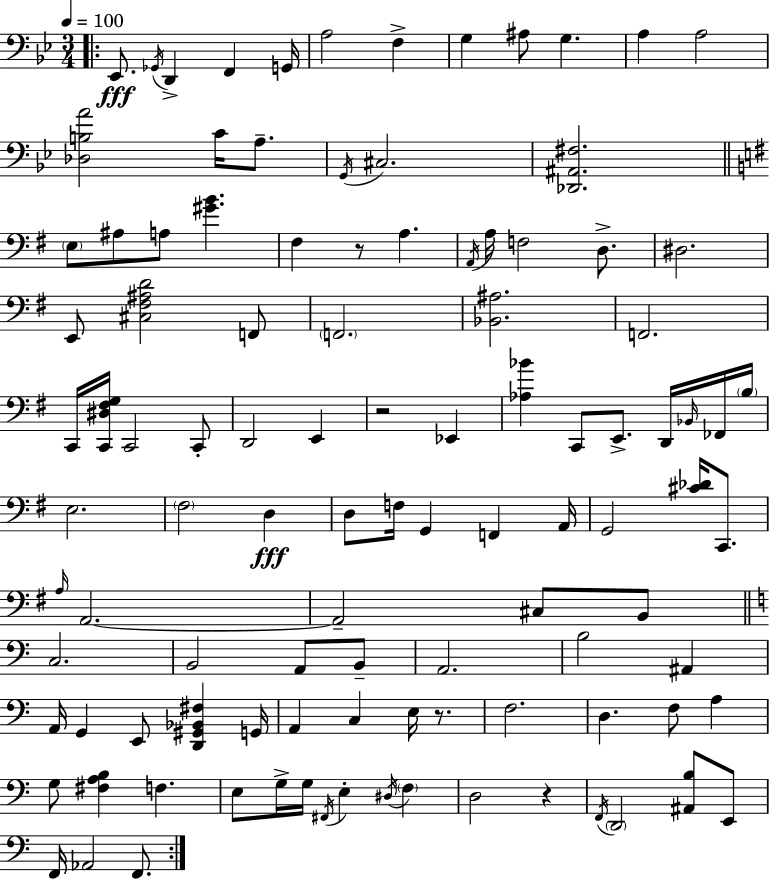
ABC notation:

X:1
T:
M:3/4
L:1/8
Q:1/4=100
K:Gm clef=bass
|: !fff!E,,3/2 {/_G,,/2} !accent!D,,2 F,,2 =G,,/2 | A,4 !accent!F,2 | G,2 ^A, G,3 | A,2 A,4 |
[_D,=B,A]4 C/2 !tenuto!A,3/2 | {/G,,/2} ^C,6 | [_D,,^A,,^F,]6 ||
K:Em clef=bass
E, ^A, =A, [^GB]3 | F,2 z A,3 | {/A,,/2} A,/2 =F,4 !accent!D,3/2 | ^D,6 |
E,, [^C,F,^A,D]4 =F,, | =F,,6 | [_B,,^A,]6 | =F,,6 |
C,,/2 [C,,^D,F,G,]/2 C,,4 .C,, | D,,4 E,,2 | z4 _E,,2 | [_A,_B]2 C,, !accent!E,,3/2 D,,/2 {_B,,/2} _F,,/2 =B,/2 |
E,6 | F,4 !fff!D,2 | D, =F,/2 G,,2 =F,,2 A,,/2 | G,,4 [^C_D]/2 =C,,3/2 |
{A,/2} A,,6- | !tenuto!A,,4 ^C, B,, ||
K:C clef=bass
C,6 | B,,4 A,, !tenuto!B,, | A,,6 | B,4 ^A,,2 |
A,,/2 G,,2 E,, [D,,^G,,_B,,^F,]2 =G,,/2 | A,,2 C,2 E,/2 z3/2 | F,6 | D,3 F, A,2 |
G, [^F,A,B,]2 =F,3 | E, !accent!G,/2 G,/2 {/^F,,/2} .E,2 {/^D,/2} =F,2 | D,4 z2 | {/F,,/2} D,,4 [^A,,B,] E,, |
F,,/2 _A,,4 F,,3/2 :|